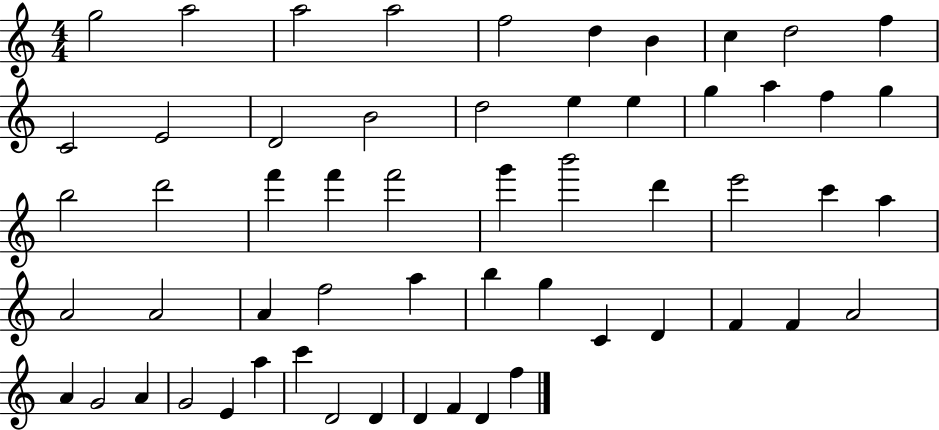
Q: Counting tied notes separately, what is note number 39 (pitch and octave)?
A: G5